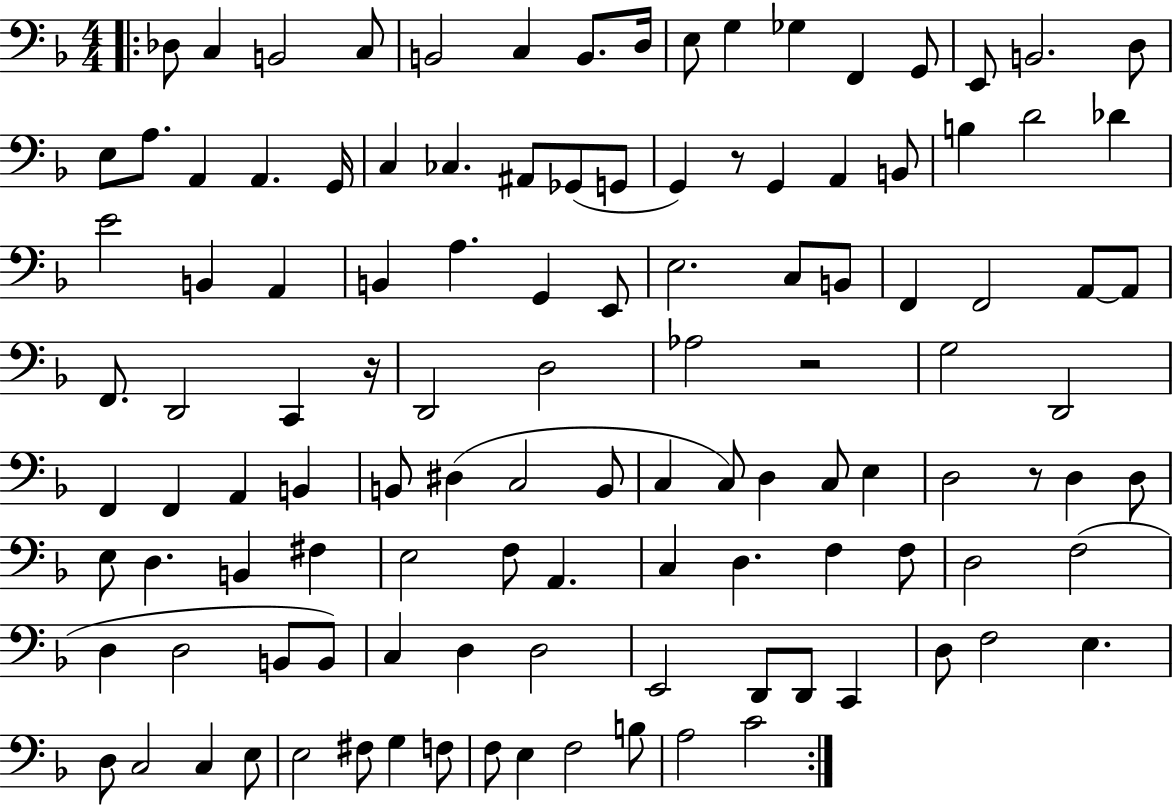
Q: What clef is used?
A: bass